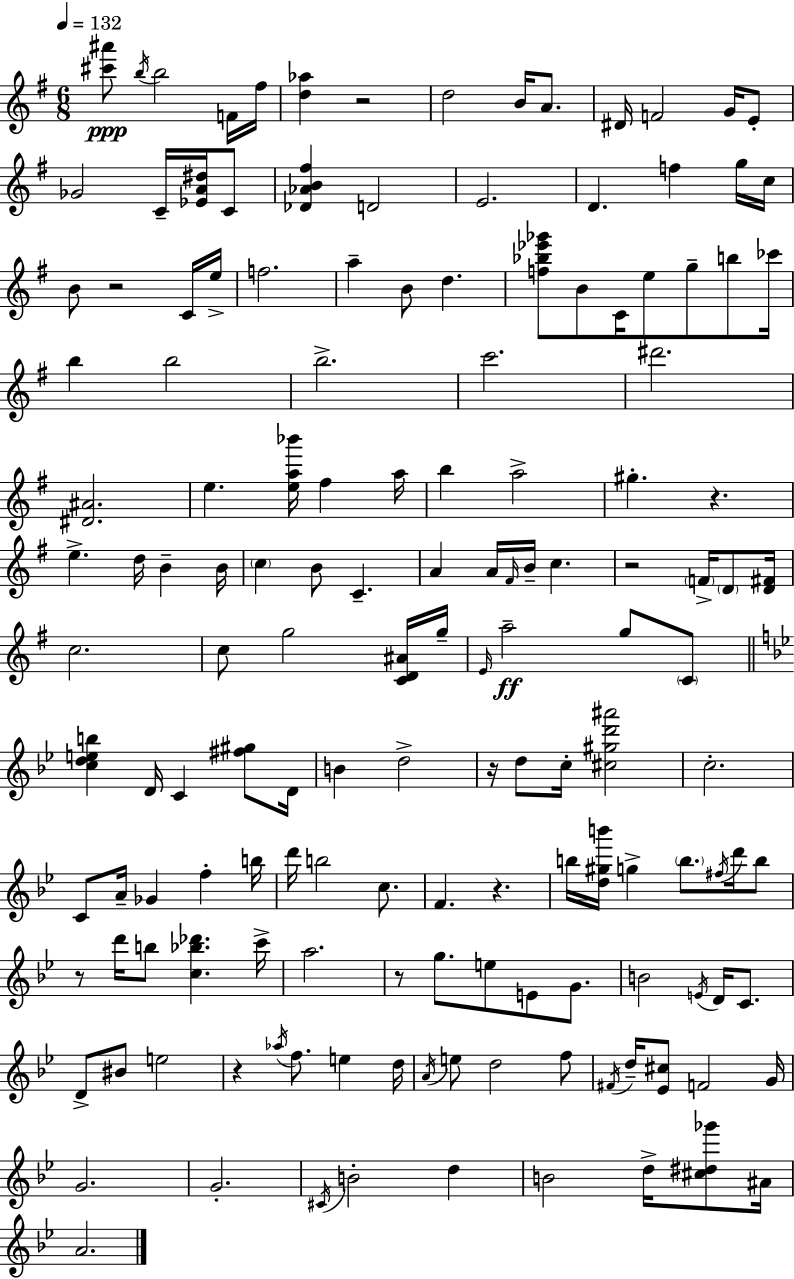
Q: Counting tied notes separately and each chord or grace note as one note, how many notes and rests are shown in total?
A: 150